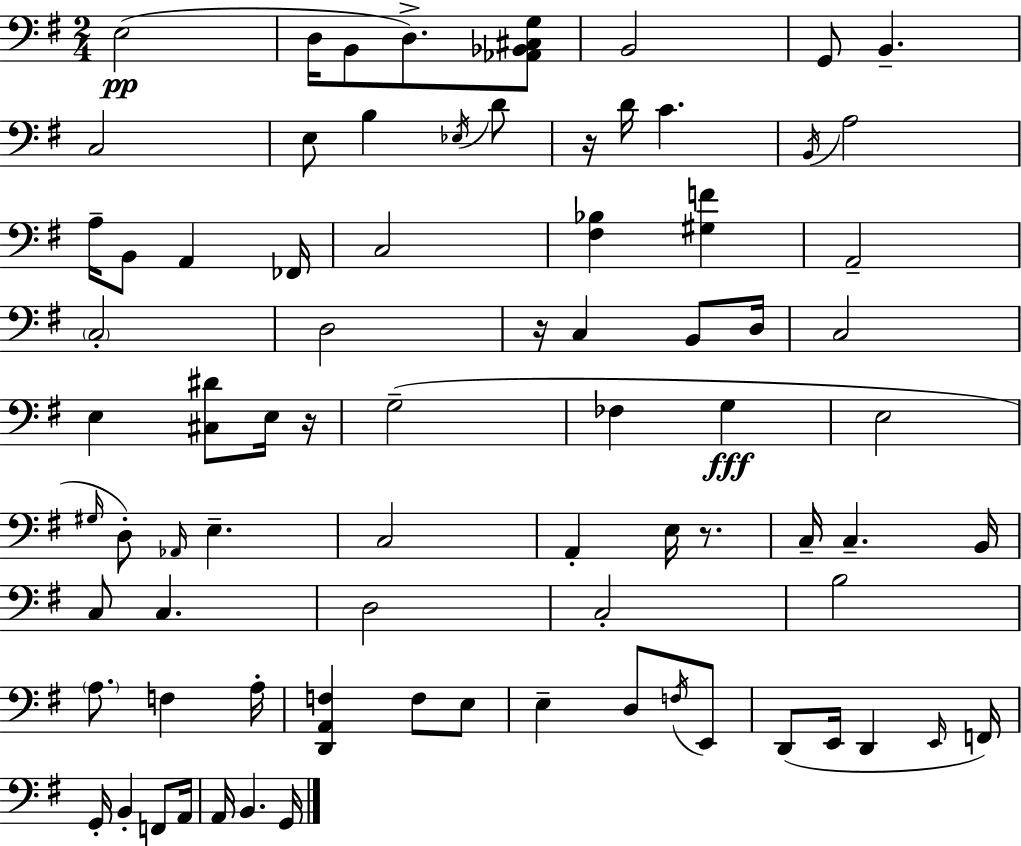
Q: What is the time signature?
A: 2/4